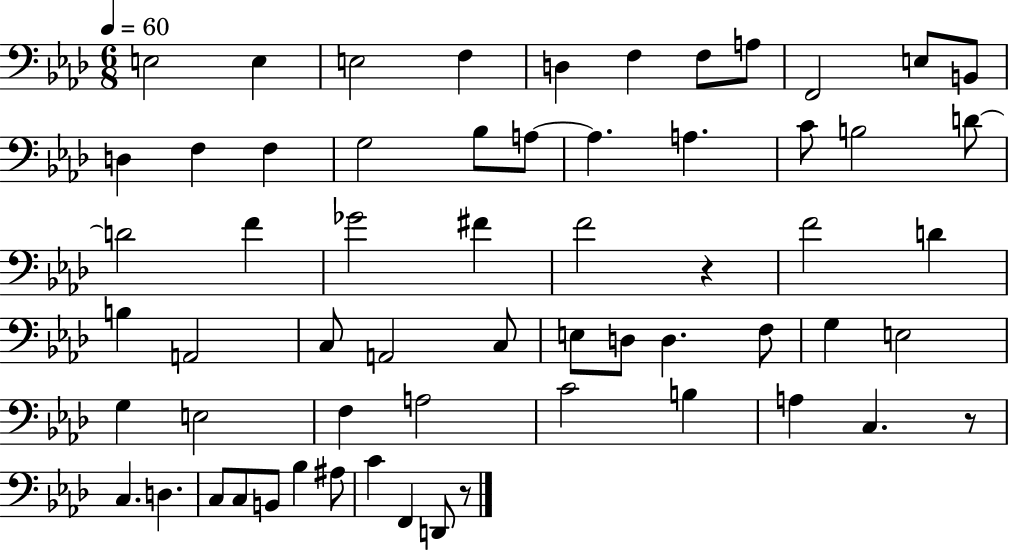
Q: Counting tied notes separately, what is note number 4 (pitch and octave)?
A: F3